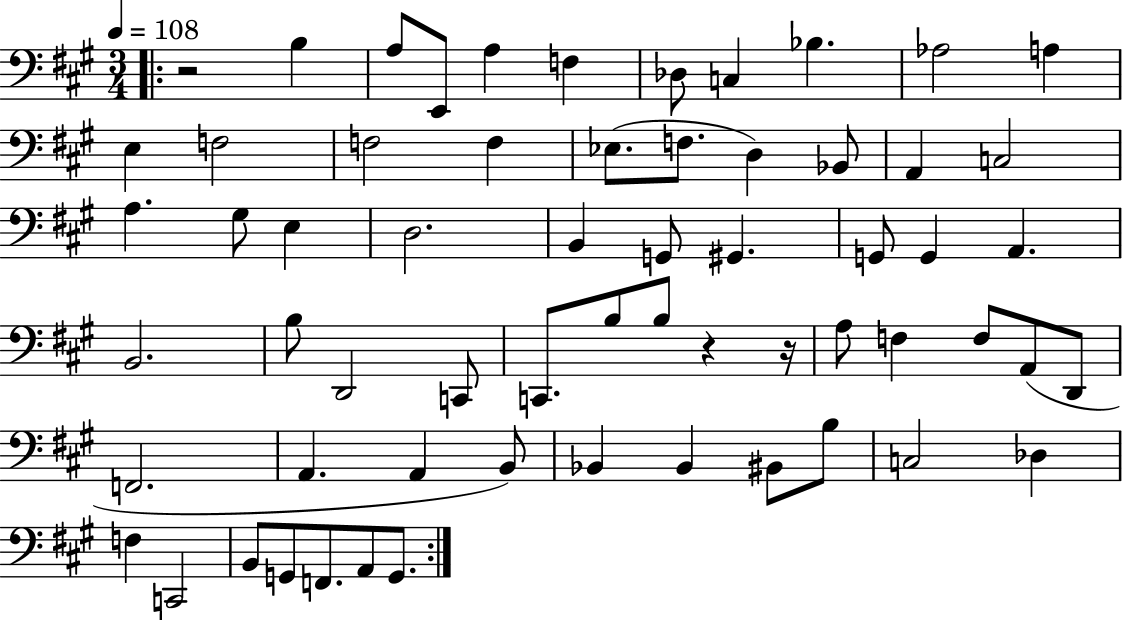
R/h B3/q A3/e E2/e A3/q F3/q Db3/e C3/q Bb3/q. Ab3/h A3/q E3/q F3/h F3/h F3/q Eb3/e. F3/e. D3/q Bb2/e A2/q C3/h A3/q. G#3/e E3/q D3/h. B2/q G2/e G#2/q. G2/e G2/q A2/q. B2/h. B3/e D2/h C2/e C2/e. B3/e B3/e R/q R/s A3/e F3/q F3/e A2/e D2/e F2/h. A2/q. A2/q B2/e Bb2/q Bb2/q B#2/e B3/e C3/h Db3/q F3/q C2/h B2/e G2/e F2/e. A2/e G2/e.